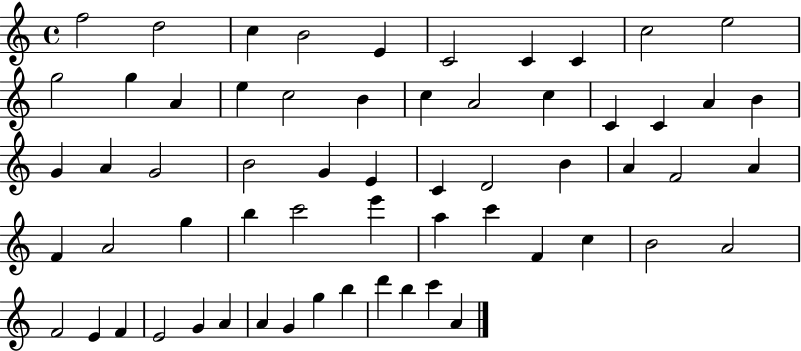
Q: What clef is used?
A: treble